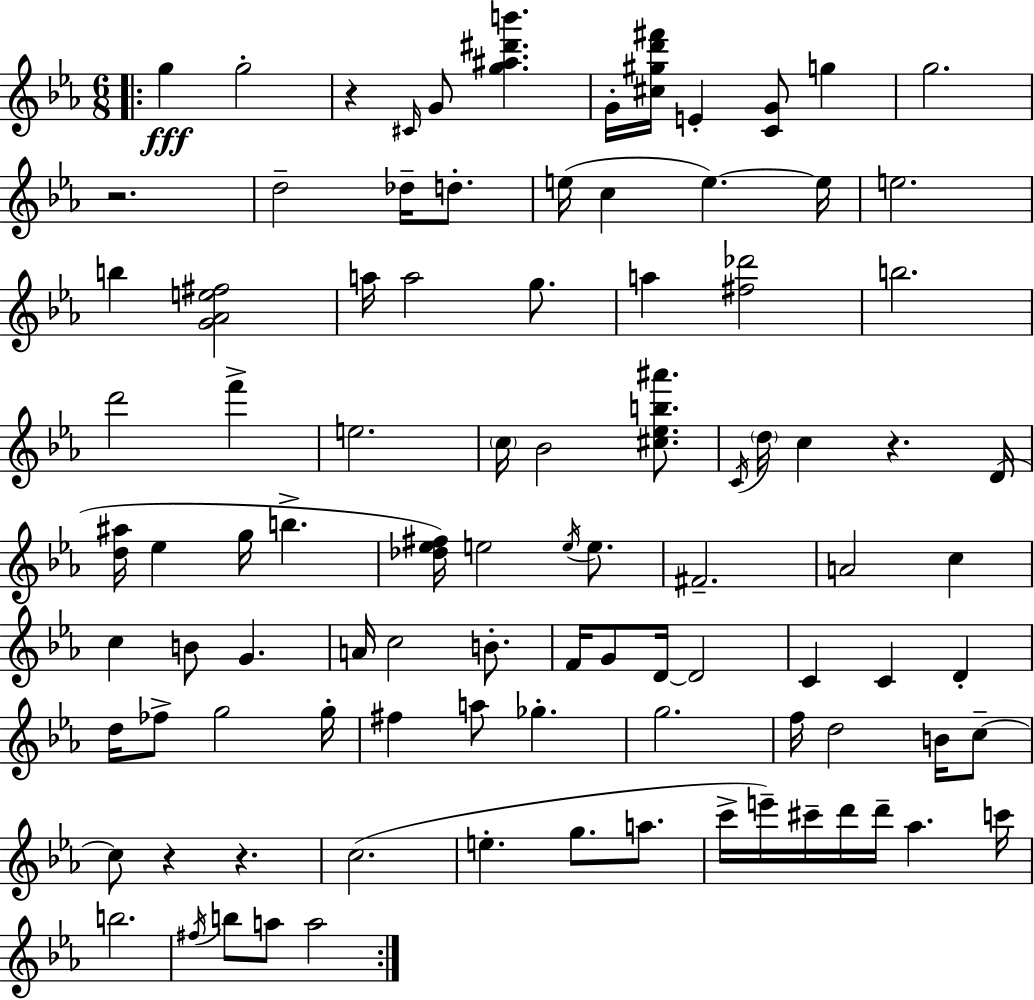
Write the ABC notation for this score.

X:1
T:
M:6/8
L:1/8
K:Cm
|: !fff!g2 .g4 | z2 {^C/2} G [g^a^d'=b']3 | .G/2 [^c^gd'^f']/2 .=E2 [=C=G] =g2 | g6 |
z6 | !tenuto!d4 !tenuto!_d/2 .=d3/2 | (=e/2 c2 =e3-) =e/2 | =e6 |
=b2 [GA=e^f]4 | =a/2 =a4 g3/2 | =a2 [^f_d']4 | =b6 |
d'4 !accent!f'2 | =e6 | c/2 B4 [^ce=b^a']3/2 | {/C/2} d/2 c2 z3 (D/2 |
[d^a]/2 e2 g/2 !accent!=b3 | [_de^f]/2) =e4 {/=e/2} =e3/2 | !tenuto!^F6 | =A4 c2 |
c2 =B G3 | =A/2 c4 .=B3/2 | F/2 G D/2- D4 | C2 C2 .D2 |
d/2 !accent!_f g4 .g/2 | ^f2 =a ._g3 | g6 | f/2 d4 =B/2 !tenuto!c- |
c z2 z3 | (c6 | .=e3 g3/2 =a3/2 | !accent!c'/2 !tenuto!=e'/2) !tenuto!^c'/2 d'/2 !tenuto!d'/2 a3 =c'/2 |
=b6 | {/^f/2} =b =a =a4 :|